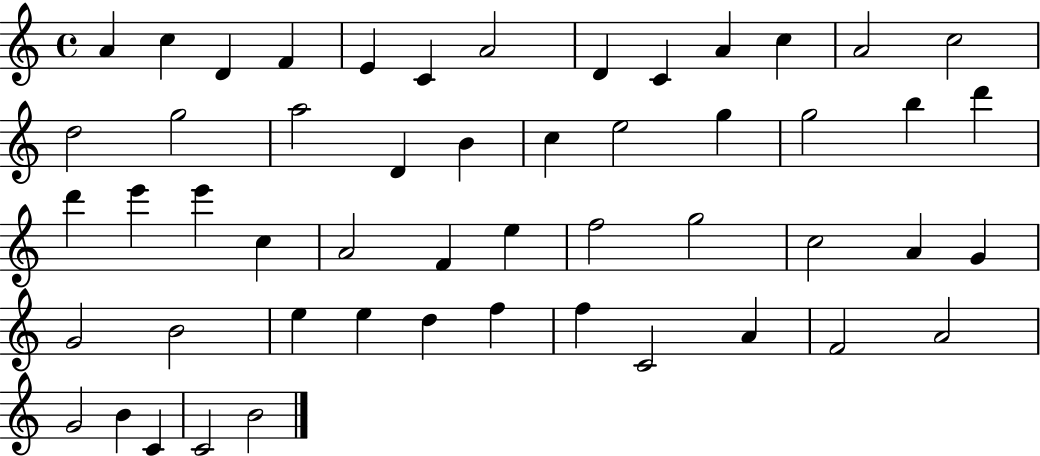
{
  \clef treble
  \time 4/4
  \defaultTimeSignature
  \key c \major
  a'4 c''4 d'4 f'4 | e'4 c'4 a'2 | d'4 c'4 a'4 c''4 | a'2 c''2 | \break d''2 g''2 | a''2 d'4 b'4 | c''4 e''2 g''4 | g''2 b''4 d'''4 | \break d'''4 e'''4 e'''4 c''4 | a'2 f'4 e''4 | f''2 g''2 | c''2 a'4 g'4 | \break g'2 b'2 | e''4 e''4 d''4 f''4 | f''4 c'2 a'4 | f'2 a'2 | \break g'2 b'4 c'4 | c'2 b'2 | \bar "|."
}